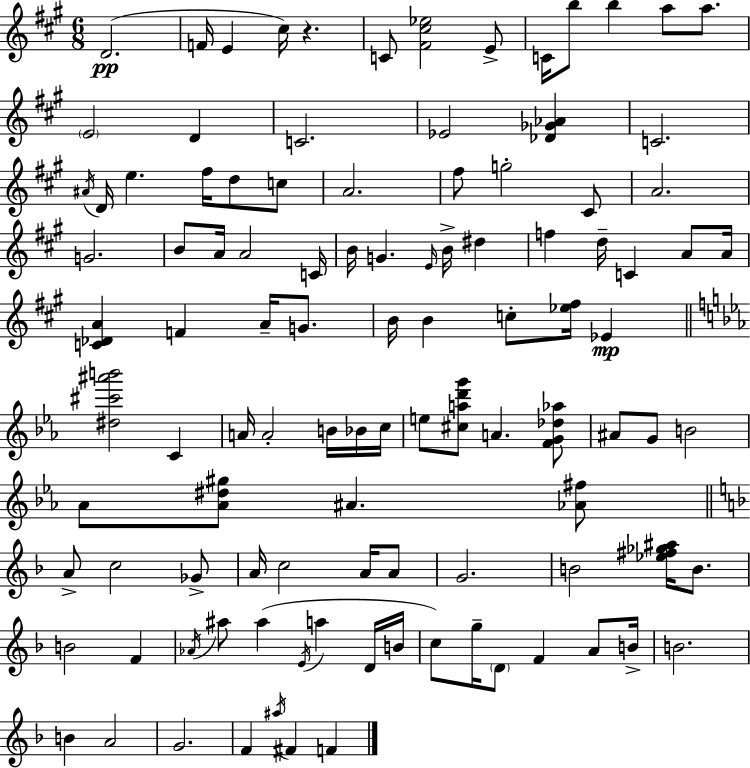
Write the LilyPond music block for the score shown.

{
  \clef treble
  \numericTimeSignature
  \time 6/8
  \key a \major
  d'2.(\pp | f'16 e'4 cis''16) r4. | c'8 <fis' cis'' ees''>2 e'8-> | c'16 b''8 b''4 a''8 a''8. | \break \parenthesize e'2 d'4 | c'2. | ees'2 <des' ges' aes'>4 | c'2. | \break \acciaccatura { ais'16 } d'16 e''4. fis''16 d''8 c''8 | a'2. | fis''8 g''2-. cis'8 | a'2. | \break g'2. | b'8 a'16 a'2 c'16 | b'16 g'4. \grace { e'16 } b'16-> dis''4 | f''4 d''16-- c'4 a'8 a'16 | \break <c' des' a'>4 f'4 a'16-- g'8. | b'16 b'4 c''8-. <ees'' fis''>16 ees'4\mp | \bar "||" \break \key ees \major <dis'' cis''' ais''' b'''>2 c'4 | a'16 a'2-. b'16 bes'16 c''16 | e''8 <cis'' a'' d''' g'''>8 a'4. <f' g' des'' aes''>8 | ais'8 g'8 b'2 | \break aes'8 <aes' dis'' gis''>8 ais'4. <aes' fis''>8 | \bar "||" \break \key f \major a'8-> c''2 ges'8-> | a'16 c''2 a'16 a'8 | g'2. | b'2 <ees'' fis'' ges'' ais''>16 b'8. | \break b'2 f'4 | \acciaccatura { aes'16 } ais''8 ais''4( \acciaccatura { e'16 } a''4 d'16 b'16 | c''8) g''16-- \parenthesize d'8 f'4 a'8 b'16-> | b'2. | \break b'4 a'2 | g'2. | f'4 \acciaccatura { ais''16 } fis'4 f'4 | \bar "|."
}